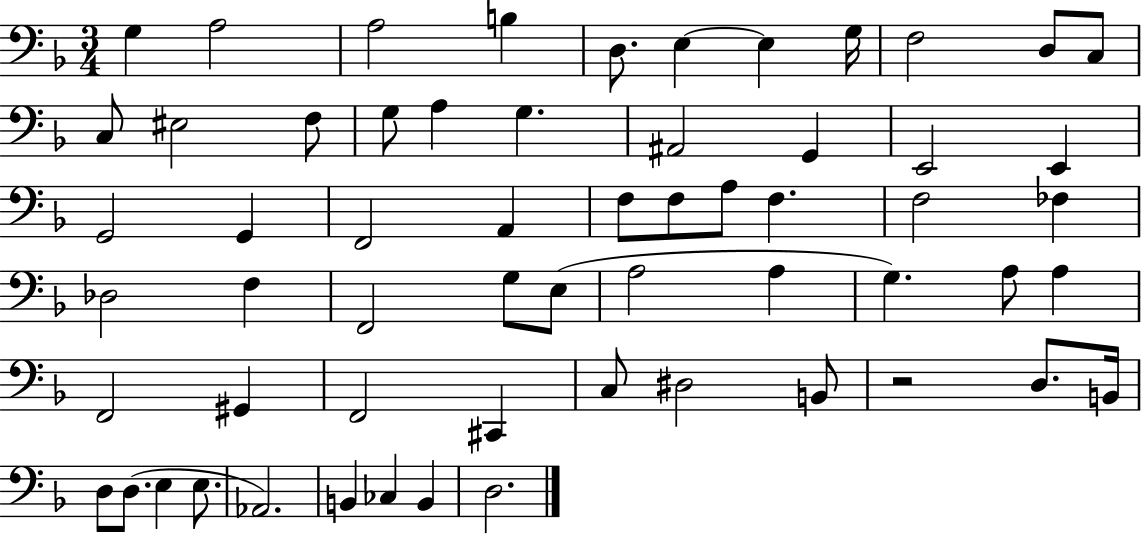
{
  \clef bass
  \numericTimeSignature
  \time 3/4
  \key f \major
  g4 a2 | a2 b4 | d8. e4~ e4 g16 | f2 d8 c8 | \break c8 eis2 f8 | g8 a4 g4. | ais,2 g,4 | e,2 e,4 | \break g,2 g,4 | f,2 a,4 | f8 f8 a8 f4. | f2 fes4 | \break des2 f4 | f,2 g8 e8( | a2 a4 | g4.) a8 a4 | \break f,2 gis,4 | f,2 cis,4 | c8 dis2 b,8 | r2 d8. b,16 | \break d8 d8.( e4 e8. | aes,2.) | b,4 ces4 b,4 | d2. | \break \bar "|."
}